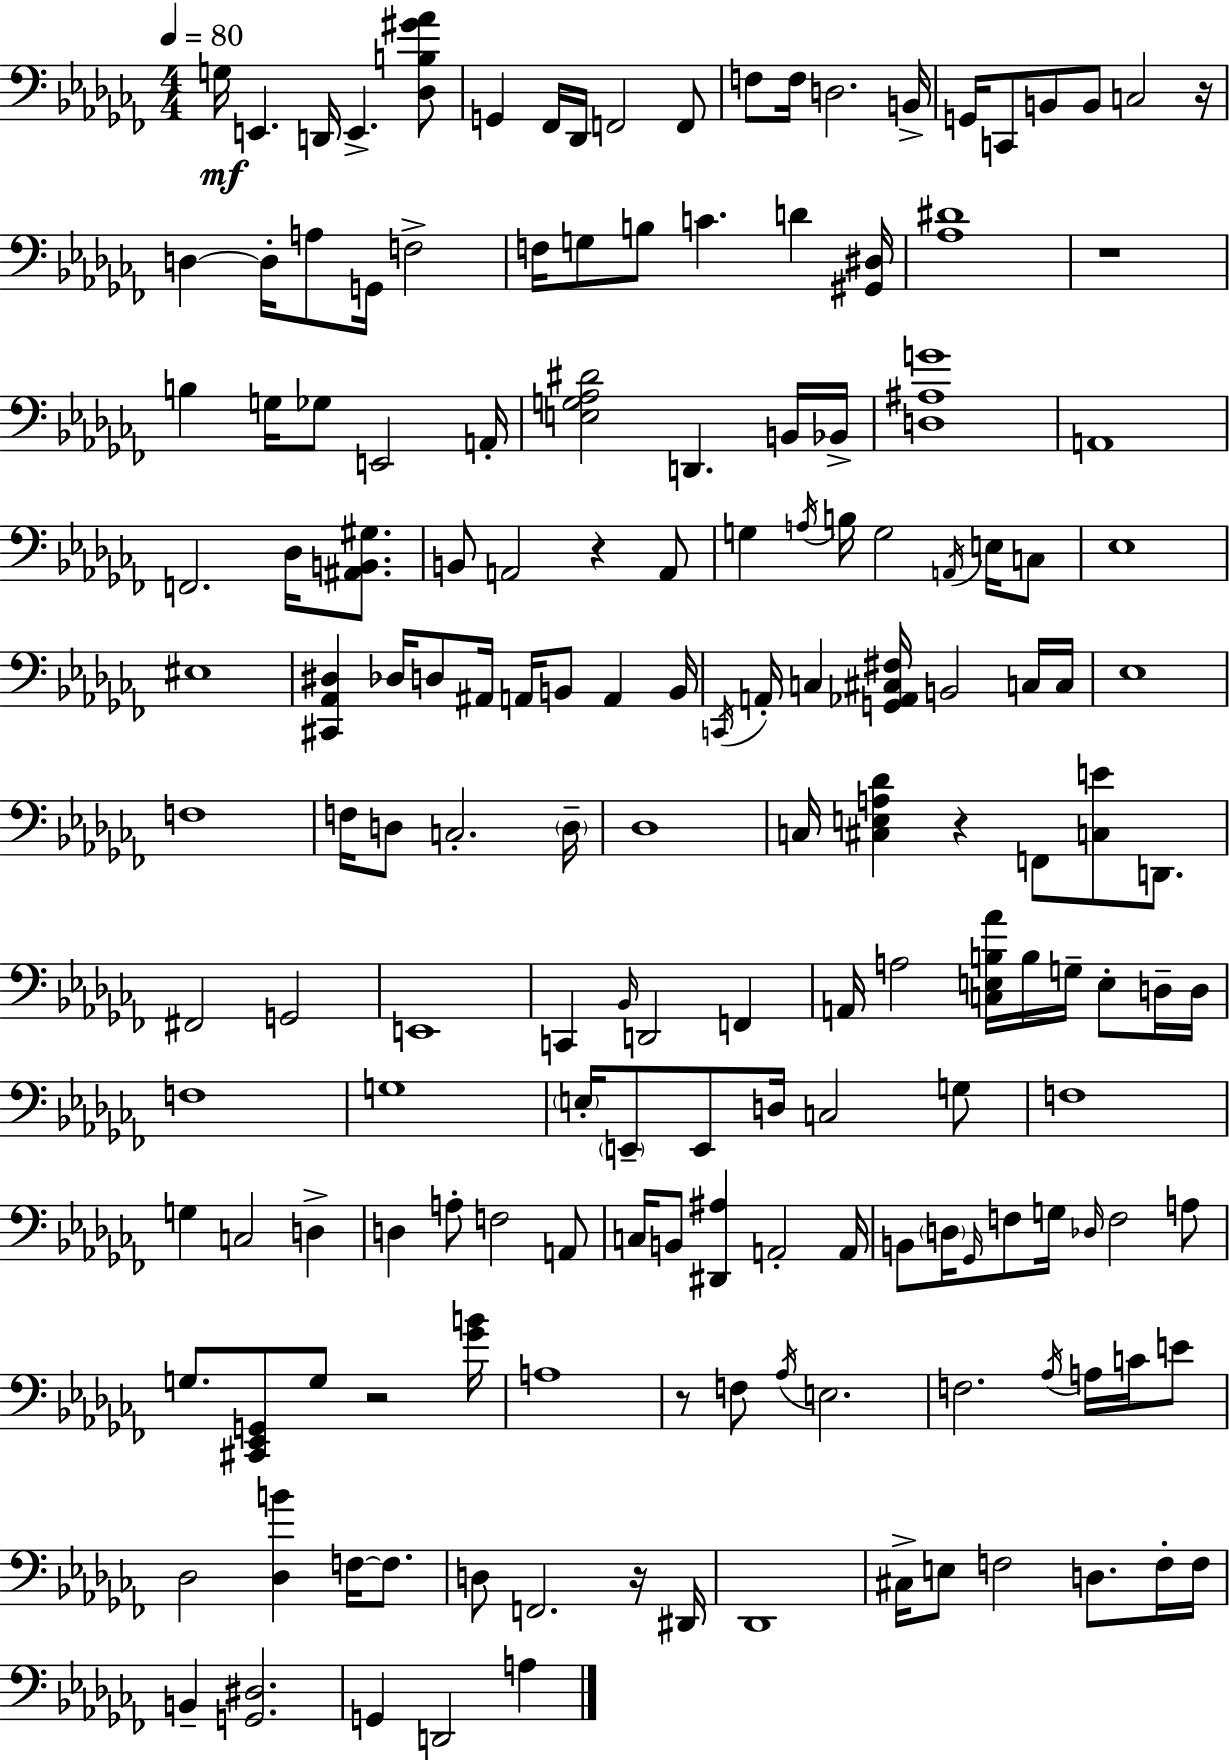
G3/s E2/q. D2/s E2/q. [Db3,B3,G#4,Ab4]/e G2/q Fb2/s Db2/s F2/h F2/e F3/e F3/s D3/h. B2/s G2/s C2/e B2/e B2/e C3/h R/s D3/q D3/s A3/e G2/s F3/h F3/s G3/e B3/e C4/q. D4/q [G#2,D#3]/s [Ab3,D#4]/w R/w B3/q G3/s Gb3/e E2/h A2/s [E3,G3,Ab3,D#4]/h D2/q. B2/s Bb2/s [D3,A#3,G4]/w A2/w F2/h. Db3/s [A#2,B2,G#3]/e. B2/e A2/h R/q A2/e G3/q {A3/s} B3/s G3/h {A2/s} E3/s C3/e Eb3/w E#3/w [C#2,Ab2,D#3]/q Db3/s D3/e A#2/s A2/s B2/e A2/q B2/s {C2/s} A2/s C3/q [G2,Ab2,C#3,F#3]/s B2/h C3/s C3/s Eb3/w F3/w F3/s D3/e C3/h. D3/s Db3/w C3/s [C#3,E3,A3,Db4]/q R/q F2/e [C3,E4]/e D2/e. F#2/h G2/h E2/w C2/q {Bb2/s} D2/h F2/q A2/s A3/h [C3,E3,B3,Ab4]/s B3/s G3/s E3/e D3/s D3/s F3/w G3/w E3/s E2/e E2/e D3/s C3/h G3/e F3/w G3/q C3/h D3/q D3/q A3/e F3/h A2/e C3/s B2/e [D#2,A#3]/q A2/h A2/s B2/e D3/s {Gb2/s} F3/e G3/s {Db3/s} F3/h A3/e G3/e. [C#2,Eb2,G2]/e G3/e R/h [Gb4,B4]/s A3/w R/e F3/e {Ab3/s} E3/h. F3/h. {Ab3/s} A3/s C4/s E4/e Db3/h [Db3,B4]/q F3/s F3/e. D3/e F2/h. R/s D#2/s Db2/w C#3/s E3/e F3/h D3/e. F3/s F3/s B2/q [G2,D#3]/h. G2/q D2/h A3/q